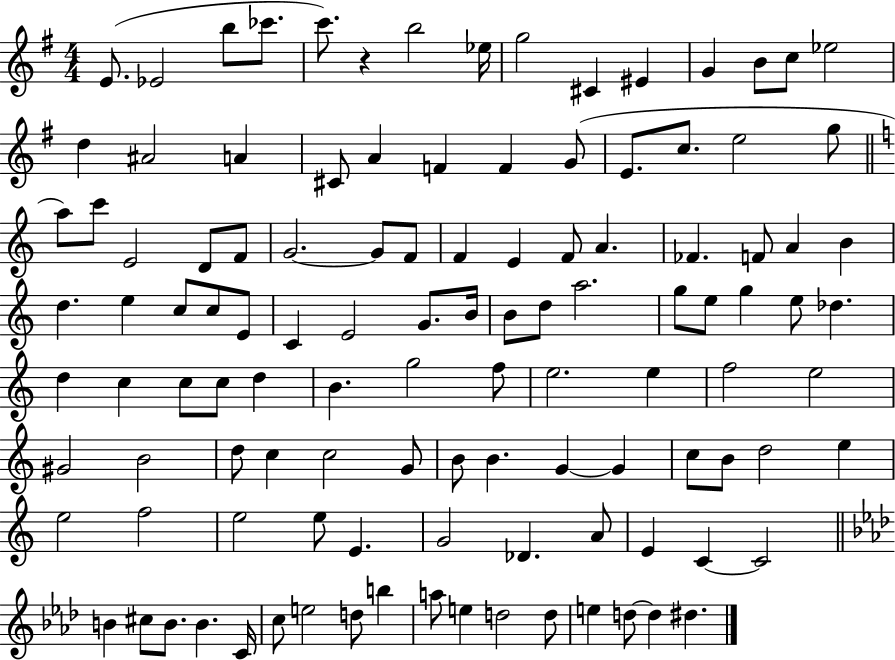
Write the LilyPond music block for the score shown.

{
  \clef treble
  \numericTimeSignature
  \time 4/4
  \key g \major
  e'8.( ees'2 b''8 ces'''8. | c'''8.) r4 b''2 ees''16 | g''2 cis'4 eis'4 | g'4 b'8 c''8 ees''2 | \break d''4 ais'2 a'4 | cis'8 a'4 f'4 f'4 g'8( | e'8. c''8. e''2 g''8 | \bar "||" \break \key a \minor a''8) c'''8 e'2 d'8 f'8 | g'2.~ g'8 f'8 | f'4 e'4 f'8 a'4. | fes'4. f'8 a'4 b'4 | \break d''4. e''4 c''8 c''8 e'8 | c'4 e'2 g'8. b'16 | b'8 d''8 a''2. | g''8 e''8 g''4 e''8 des''4. | \break d''4 c''4 c''8 c''8 d''4 | b'4. g''2 f''8 | e''2. e''4 | f''2 e''2 | \break gis'2 b'2 | d''8 c''4 c''2 g'8 | b'8 b'4. g'4~ g'4 | c''8 b'8 d''2 e''4 | \break e''2 f''2 | e''2 e''8 e'4. | g'2 des'4. a'8 | e'4 c'4~ c'2 | \break \bar "||" \break \key f \minor b'4 cis''8 b'8. b'4. c'16 | c''8 e''2 d''8 b''4 | a''8 e''4 d''2 d''8 | e''4 d''8~ d''4 dis''4. | \break \bar "|."
}